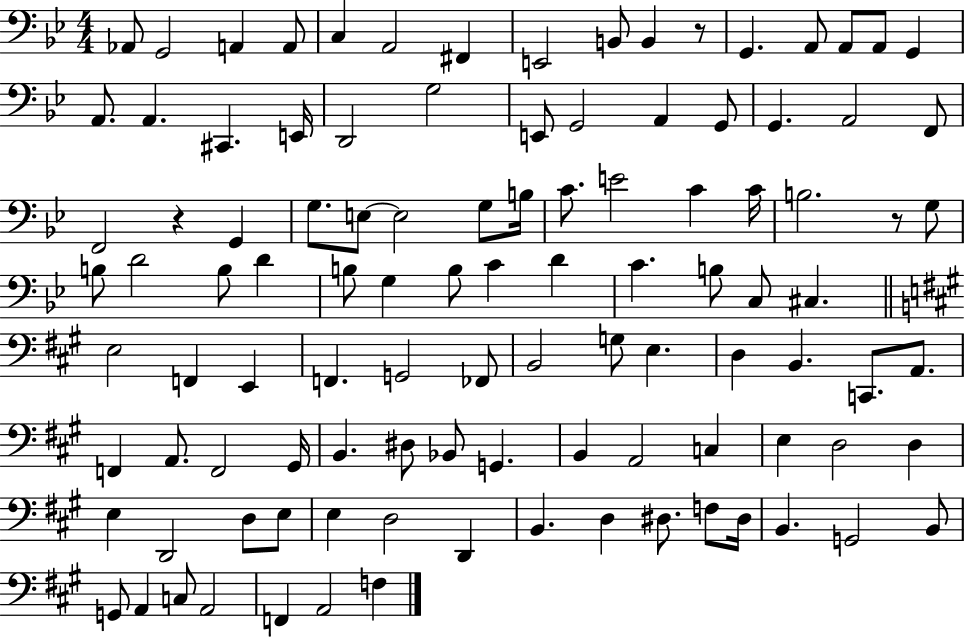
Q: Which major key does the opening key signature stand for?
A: Bb major